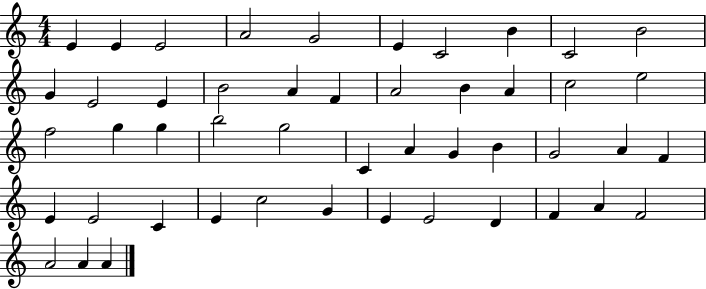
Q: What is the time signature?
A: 4/4